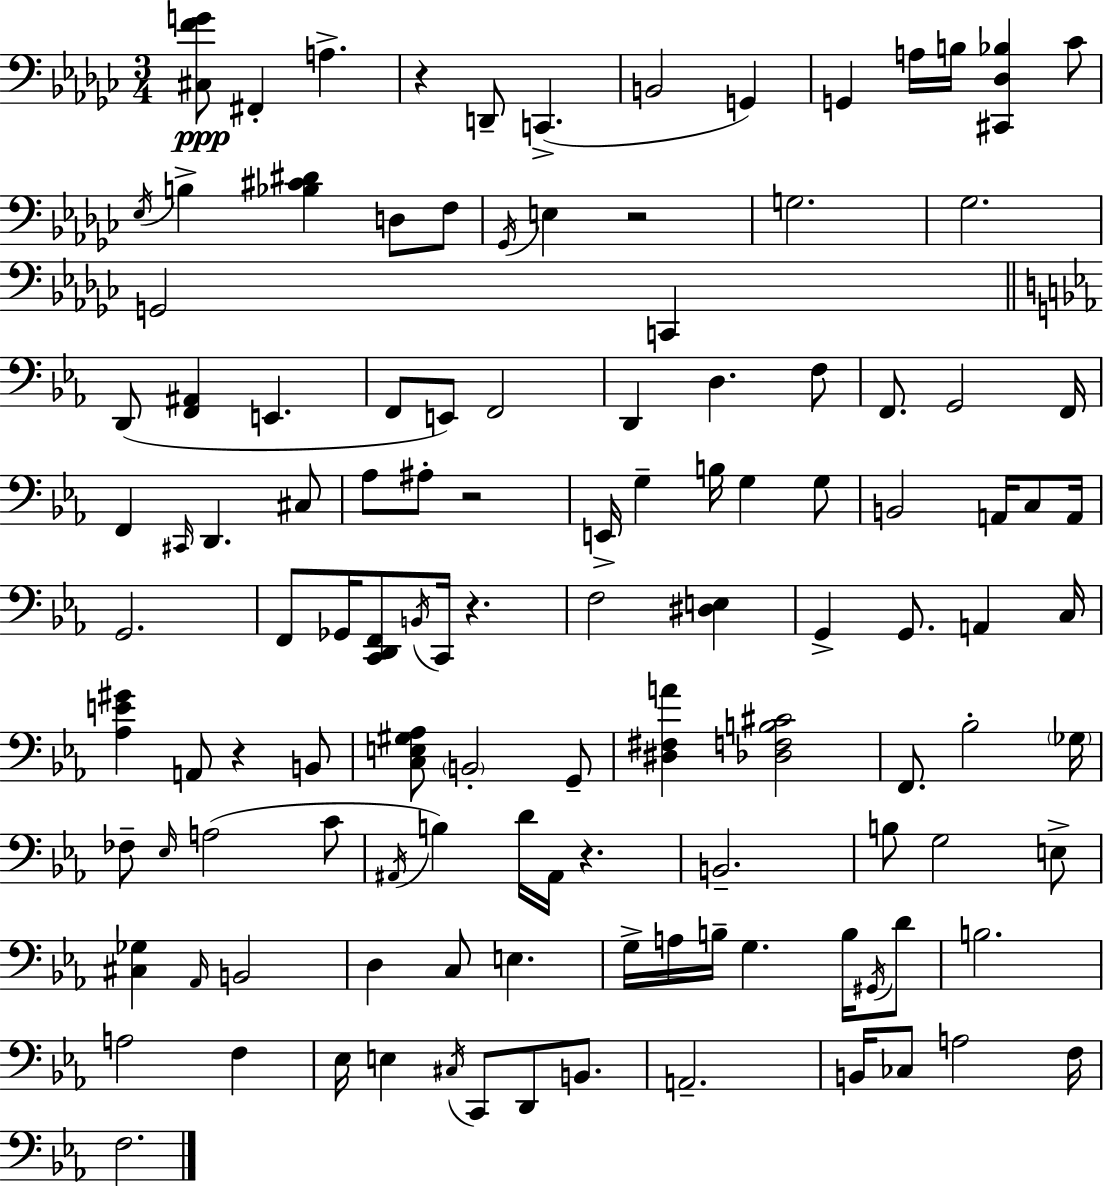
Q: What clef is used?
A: bass